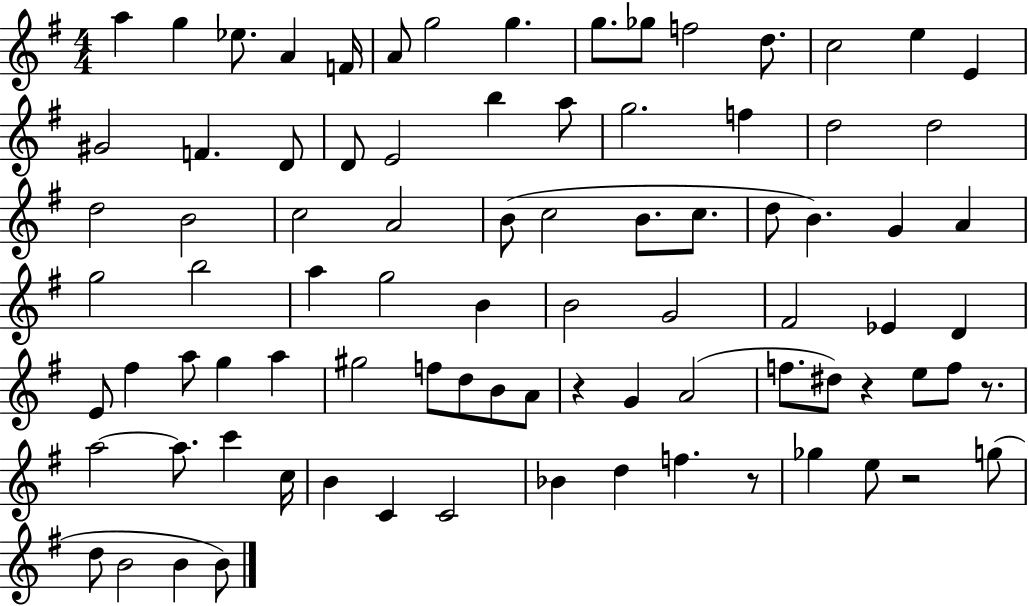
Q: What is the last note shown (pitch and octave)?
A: B4